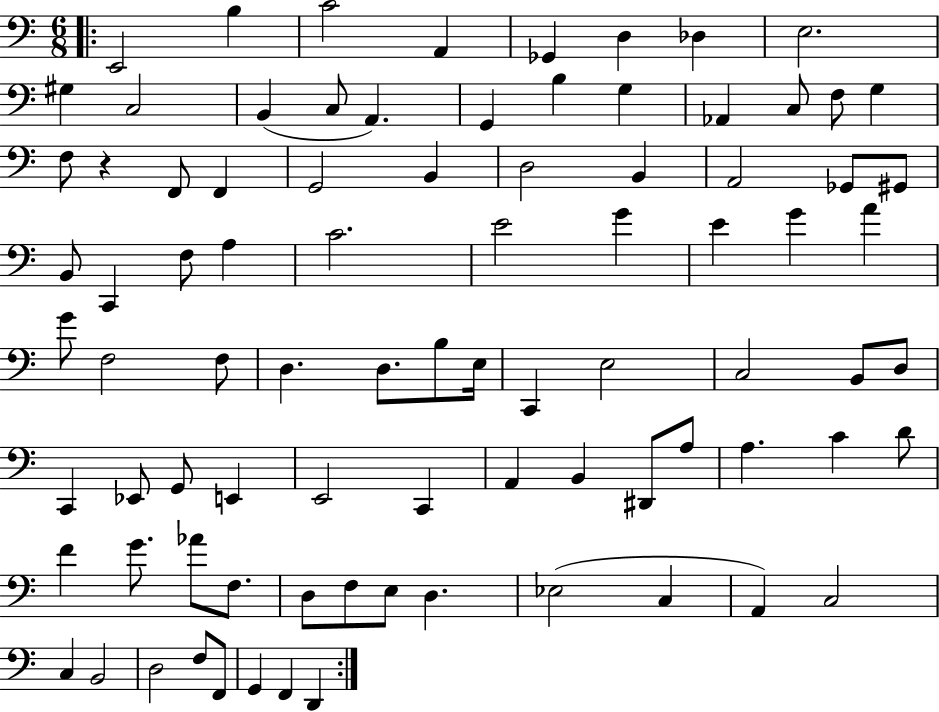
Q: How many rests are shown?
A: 1